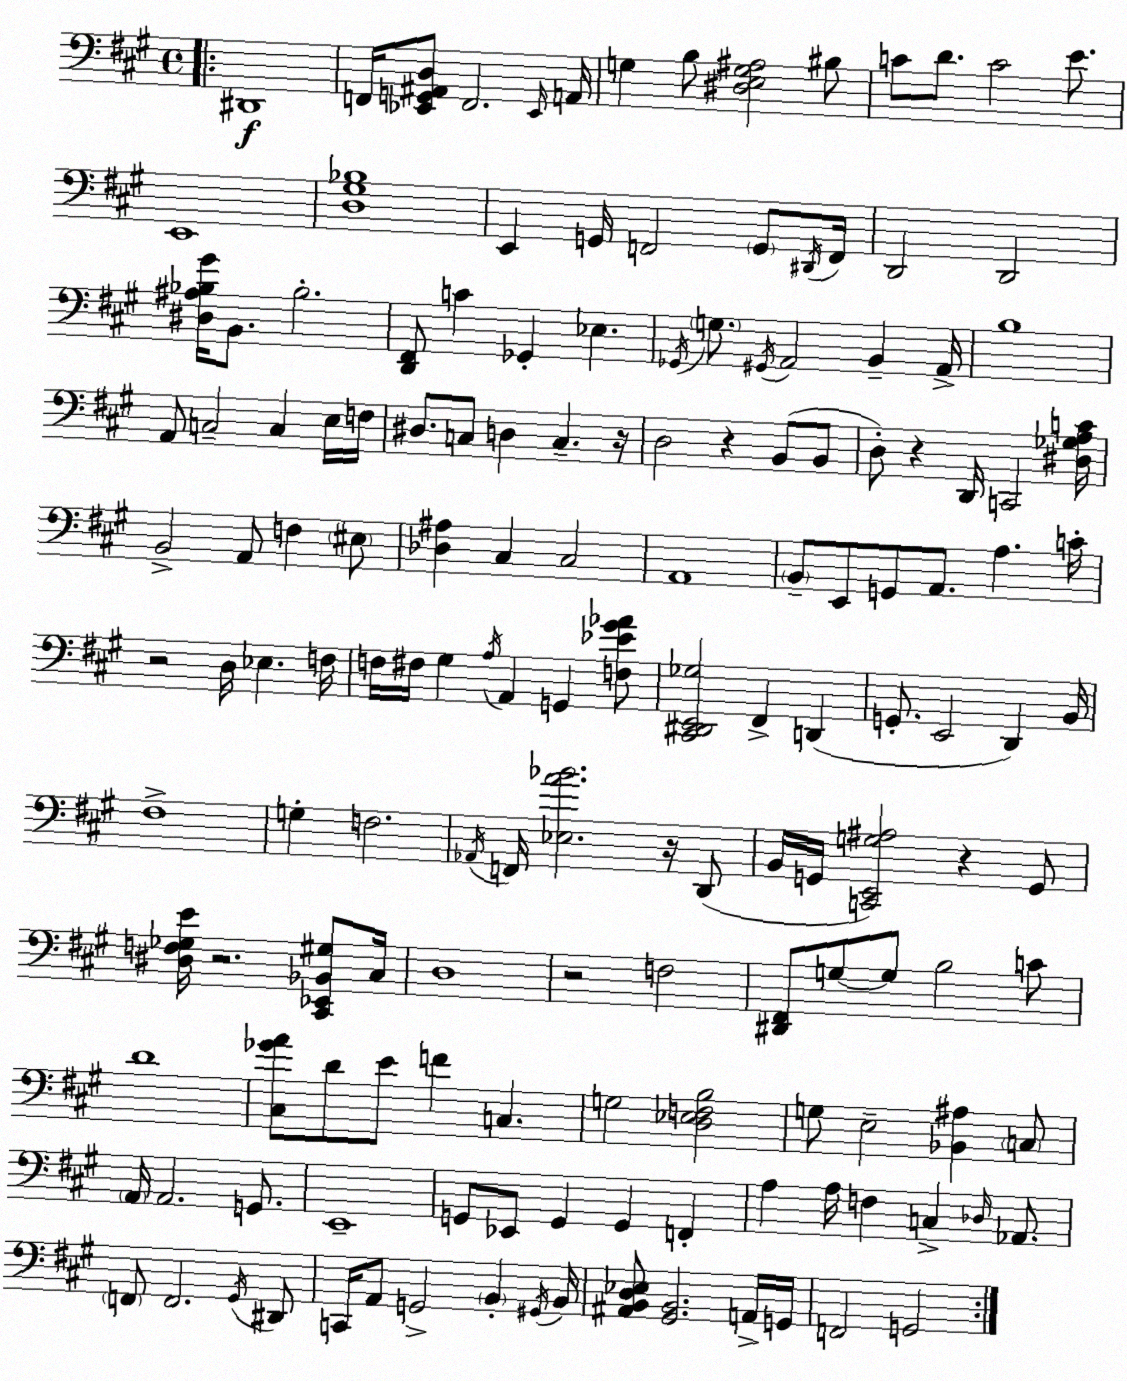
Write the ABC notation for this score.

X:1
T:
M:C
L:1/8
K:A clef=bass
|: !f!^D,,8 | =F,,/2 [_E,,=G,,^A,,D,] =F,,6 {_E,,/2} =A,,/2 | =G,2 B, [^D,E,=G,^A,]4 ^B, | =C D3/2 =C4 E3/2 |
E,,8 | [D,G,_B,]8 | E,,2 =G,,/2 =F,,4 =G,, {/^D,,/2} =F,,/2 | D,,4 D,,4 |
[^D,^A,_B,G]/2 =B,,3/2 ._B,6 | [D,,F,,] =C2 ._G,,2 _E,3 | {/_G,,/2} =G,3/2 {/^G,,/2} A,,4 !tenuto!B,,2 !accent!A,,/2 | B,8 |
A,, !tenuto!=C,4 =C,2 E,/2 =F,/2 | ^D,3/2 =C, =D,2 !tenuto!=C,3 z/2 | D,4 z2 (B,, B,, | .D,) z2 D,,/2 =C,,4 [^D,_G,A,=C]/2 |
!accent!B,,4 A,, =F,2 ^E, | [_D,^A,]2 C,2 C,4 | A,,8 | !tenuto!B,, E,, =G,, A,,3/2 A,3 .=C/2 |
z4 D,/2 _E,3 =F,/2 | =F,/2 ^F,/2 G,2 {/A,/2} A,,2 =G,,2 [=F,_E^G_A] | [C,,^D,,E,,_G,]4 !accent!F,,2 (=D,,2 | .=G,,3/2 E,,4 D,,2) B,,/2 |
!accent!F,8 | .=G,2 =F,6 | {/_A,,/2} =F,,/2 [_E,=A_B]6 z/2 (D,, | B,,/2 =G,,/2 [=C,,E,,=G,^A,]4) z2 =G,, |
[^D,=F,_G,E]/2 z6 [C,,_E,,_B,,^G,] C,/2 | D,8 | z4 =F,4 | [^D,,F,,] =G,- =G, B,4 =C |
D8 | [C,_GA] D E =F2 =C,3 | =G,4 [D,_E,=F,B,]4 | =G, !tenuto!E,4 [_B,,^A,]2 =C, |
A,,/2 A,,6 =G,,3/2 | !tenuto!E,,8 | =G,, _E,, =G,,2 =G,,2 .=F,,2 | A,2 A,/2 =F,2 !accent!=C,2 {_D,/2} _A,,3/2 |
=F,, =F,,6 {/G,,/2} ^D,, | =C,,/2 A,, !accent!=G,,4 .B,,2 {/^G,,/2} B,,/2 | [^A,,B,,D,_E,] [G,,B,,]6 !accent!=A,,/2 =G,,/2 | =F,,4 =G,,4 :|